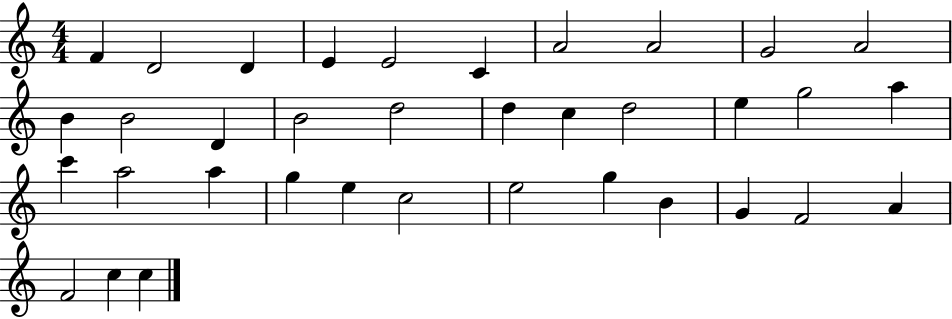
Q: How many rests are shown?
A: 0